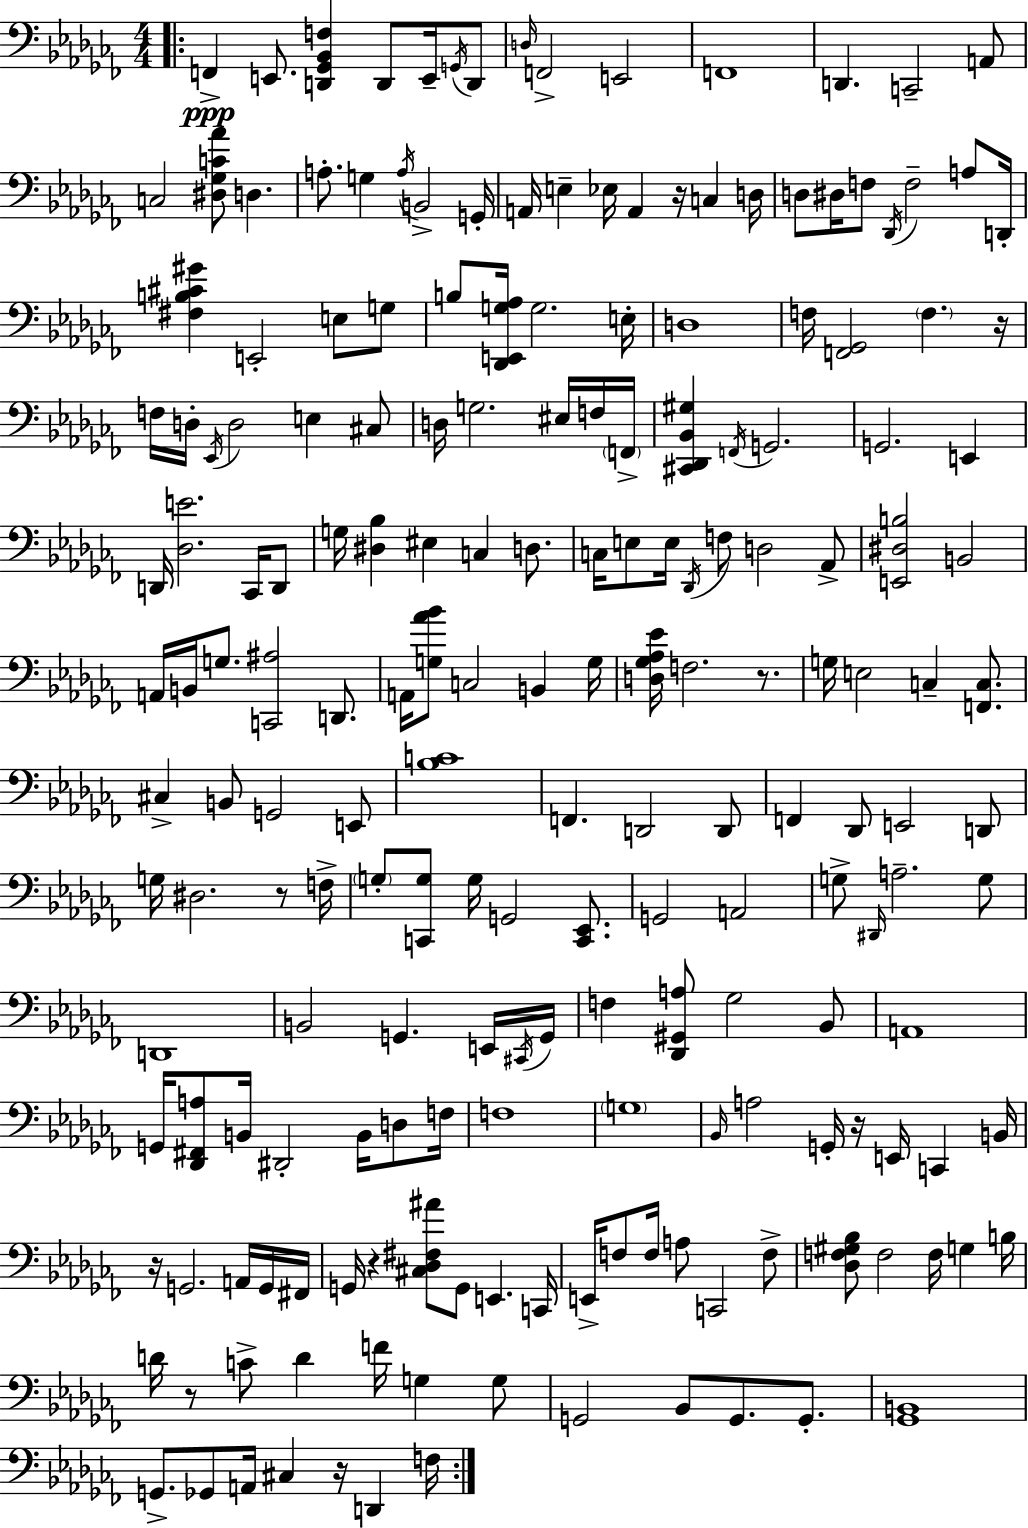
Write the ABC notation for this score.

X:1
T:
M:4/4
L:1/8
K:Abm clef=bass
|: !ppp!!accent!=F,,2 =E,,3/2 [=D,,G,,B,,=F,]2 =D,, !tenuto!=E,,/2 {/=G,,/2} =D,, | {=D,/2} !accent!=F,,4 =E,,4 | =F,,8 | =D,,3 !tenuto!=C,,4 =A,, |
=C,4 [^D,G,=CA] =D,3 | .=A,3/2 =G,2 {/=A,/2} !accent!=B,,4 .=G,,/2 | =A,,/2 !tenuto!=E,2 _E,/2 =A,,2 z/2 =C,2 =D,/2 | =D, ^D,/2 =F, {/_D,,/2} !tenuto!=F,4 =A, .=D,,/2 |
[^F,=B,^C^G]2 .=E,,4 =E, =G, | =B, [D,,=E,,=G,A,]/2 =G,6 .=E,/2 | =D,8 | =F,/2 [=F,,G,,]4 =F,3 z/2 |
=F,/2 .=D,/2 {/E,,/2} =D,4 =E,2 ^C, | =D,/2 =G,6 ^E,/2 =F,/2 !accent!=F,,/2 | [^C,,D,,B,,^G,]2 {/=F,,/2} =G,,6 | =G,,6 =E,,2 |
=D,,/2 [_D,=E]6 C,,/2 =D,, | =G,/2 [^D,B,]2 ^E,2 =C,2 =D,3/2 | =C,/2 =E, =E,/2 {/D,,/2} =F, =D,4 !accent!A,, | [=E,,^D,=B,]4 =B,,4 |
=A,,/2 =B,,/2 =G,3/2 [=C,,^A,]4 =D,,3/2 | =A,,/2 [=G,_AB] =C,4 =B,,2 =G,/2 | [=D,G,A,E]/2 =F,6 z3/2 | =G,/2 =E,4 !tenuto!=C,2 [=F,,=C,]3/2 |
!accent!^C,2 =B,, =G,,4 =E,, | [B,=C]8 | =F,,3 =D,,4 =D,, | =F,,2 D,, =E,,4 =D,, |
=G,/2 ^D,6 z !accent!=F,/2 | .=G, [=C,,=G,] =G,/2 =G,,4 [=C,,E,,]3/2 | =G,,4 =A,,4 | !accent!=G, {^D,,/2} !tenuto!=A,6 =G, |
=D,,8 | =B,,4 =G,,3 =E,,/2 {/^C,,/2} =G,,/2 | =F,2 [D,,^G,,=A,] _G,4 B,, | =A,,8 |
=G,,/2 [D,,^F,,=A,] =B,,/2 .^D,,4 =B,,/2 =D, =F,/2 | =F,8 | =G,8 | {B,,/2} =A,4 .=G,,/2 z/2 =E,,/2 =C,,2 =B,,/2 |
z/2 =G,,6 =A,,/2 =G,,/2 ^F,,/2 | =G,,/2 z2 [^C,D,^F,^A] =G,, =E,,3 =C,,/2 | !accent!=E,,/2 =F, =F,/2 =A, =C,,4 !accent!=F, | [D,=F,^G,B,] =F,4 =F,/2 =G,2 =B,/2 |
=D/2 z !accent!=C =D2 =F/2 =G,2 =G, | =G,,4 B,, =G,,3/2 .=G,,3/2 | [G,,=B,,]8 | !accent!=G,,3/2 _G,, =A,,/2 ^C,2 z/2 =D,,2 =F,/2 :|